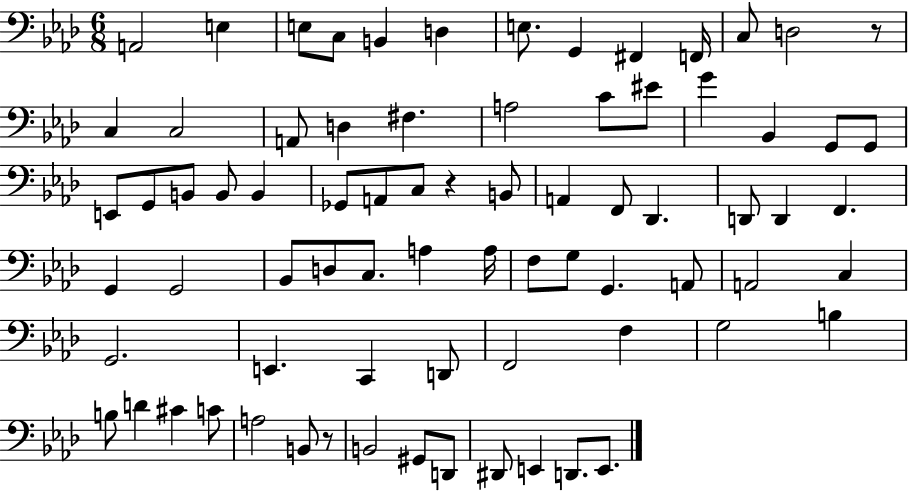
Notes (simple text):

A2/h E3/q E3/e C3/e B2/q D3/q E3/e. G2/q F#2/q F2/s C3/e D3/h R/e C3/q C3/h A2/e D3/q F#3/q. A3/h C4/e E#4/e G4/q Bb2/q G2/e G2/e E2/e G2/e B2/e B2/e B2/q Gb2/e A2/e C3/e R/q B2/e A2/q F2/e Db2/q. D2/e D2/q F2/q. G2/q G2/h Bb2/e D3/e C3/e. A3/q A3/s F3/e G3/e G2/q. A2/e A2/h C3/q G2/h. E2/q. C2/q D2/e F2/h F3/q G3/h B3/q B3/e D4/q C#4/q C4/e A3/h B2/e R/e B2/h G#2/e D2/e D#2/e E2/q D2/e. E2/e.